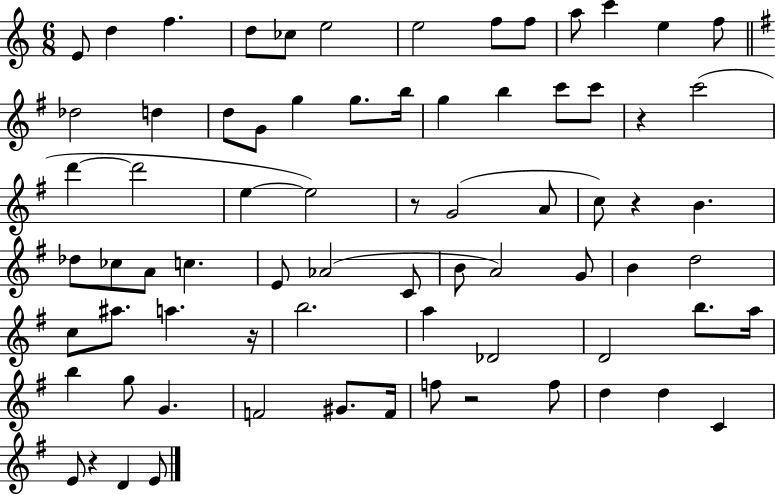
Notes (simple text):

E4/e D5/q F5/q. D5/e Cb5/e E5/h E5/h F5/e F5/e A5/e C6/q E5/q F5/e Db5/h D5/q D5/e G4/e G5/q G5/e. B5/s G5/q B5/q C6/e C6/e R/q C6/h D6/q D6/h E5/q E5/h R/e G4/h A4/e C5/e R/q B4/q. Db5/e Cb5/e A4/e C5/q. E4/e Ab4/h C4/e B4/e A4/h G4/e B4/q D5/h C5/e A#5/e. A5/q. R/s B5/h. A5/q Db4/h D4/h B5/e. A5/s B5/q G5/e G4/q. F4/h G#4/e. F4/s F5/e R/h F5/e D5/q D5/q C4/q E4/e R/q D4/q E4/e